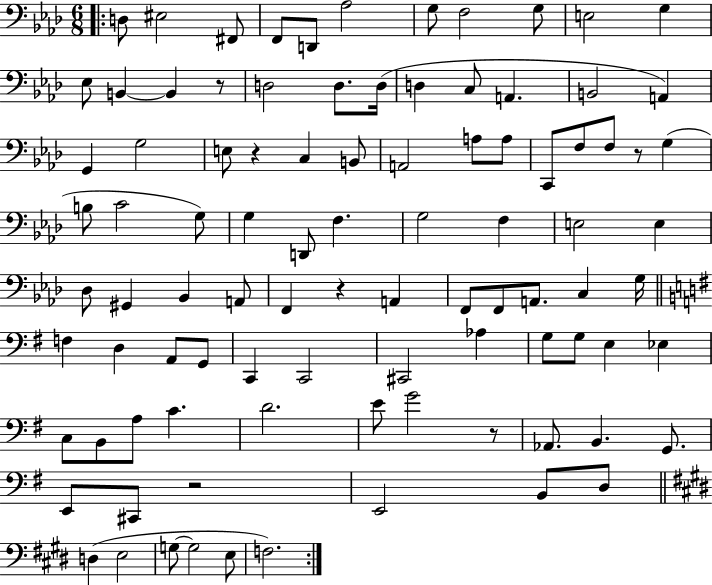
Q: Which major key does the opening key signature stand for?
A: Ab major